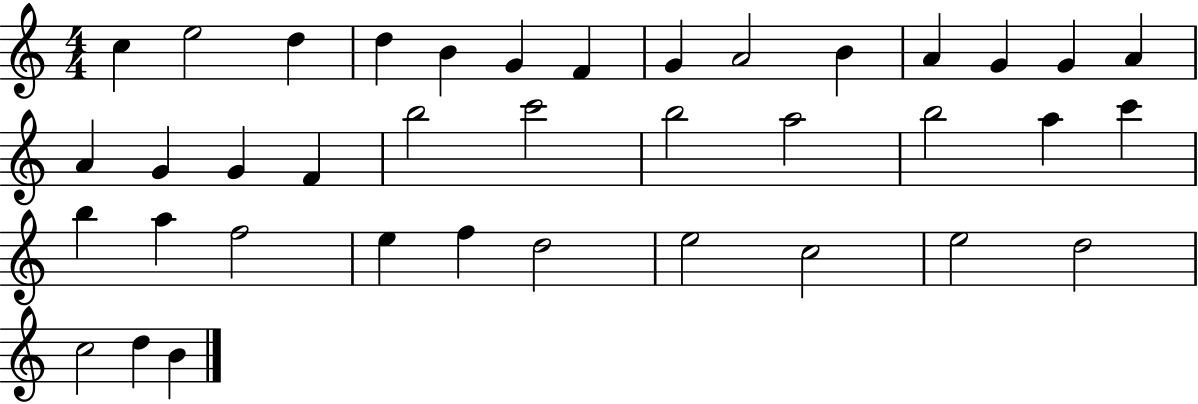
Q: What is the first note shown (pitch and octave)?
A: C5